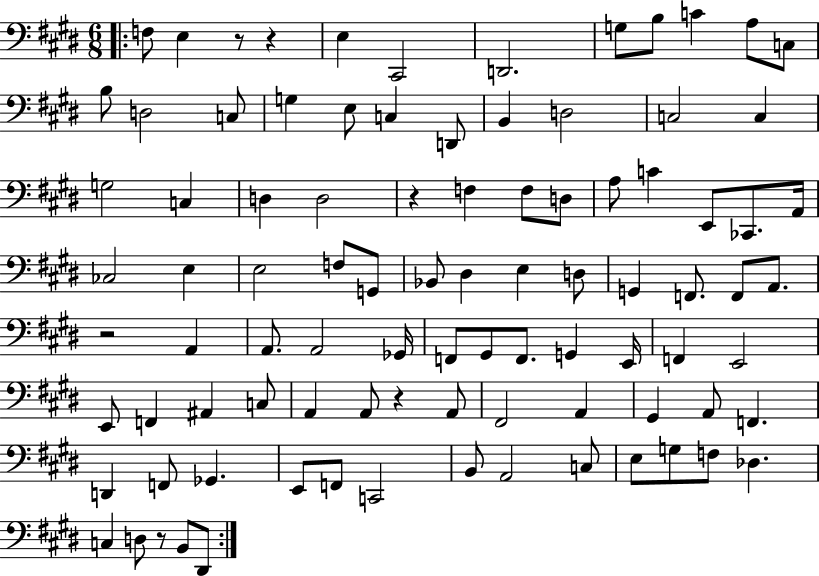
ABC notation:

X:1
T:
M:6/8
L:1/8
K:E clef=bass
|: =F, E,2 z z2 | E,2 C,,4 | =D,,6 | =G, B, =C2 A, =C, |
B, =D,4 =C, | =G,2 E, =C,2 =D,, | B,,2 =D,4 | =C,4 =C,2 |
=G,4 =C,2 | =D,2 =D,4 | z2 =F,2 =F, =D, | A, =C2 E,, _C,,3/2 A,,/2 |
_C,4 E,2 | E,4 =F, =G,, | _B,, D,2 E,2 =D, | =G,,2 =F,,3/2 =F,, A,,3/2 |
z4 A,,2 | A,,3/2 A,,4 _G,,/2 | =F,, G,, =F,,3/2 =G,,2 E,,/2 | =F,,2 E,,4 |
E,, =F,,2 ^A,,2 =C, | A,,2 A,, z2 A,, | F,,4 A,,2 | G,,2 A,, =F,,3 |
=D,,2 =F,, _G,,3 | E,, =F,, =C,,4 | B,, A,,4 =C, | E, =G, =F, _D,3 |
=C,2 =D, z B,, ^D,, :|